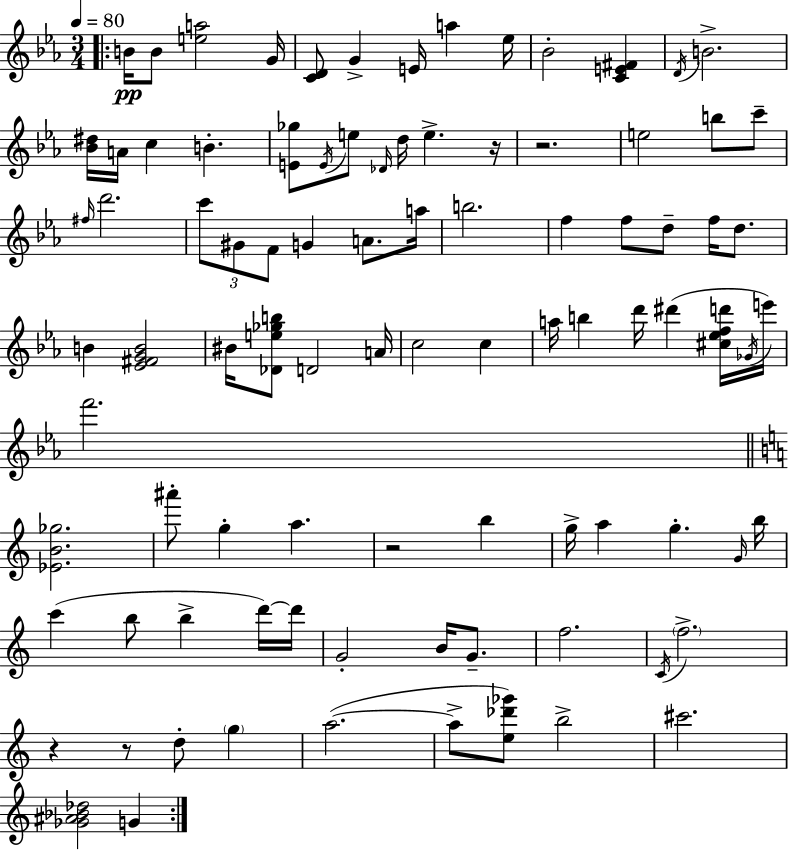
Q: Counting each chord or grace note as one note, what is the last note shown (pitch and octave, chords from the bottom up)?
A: G4